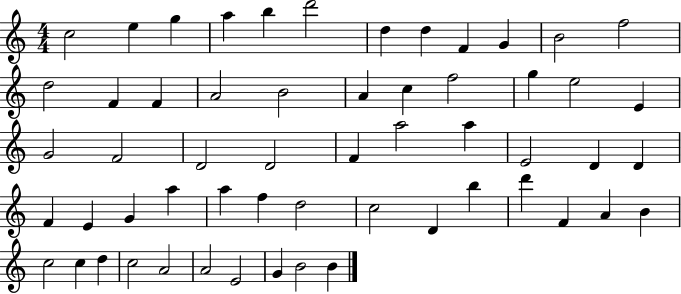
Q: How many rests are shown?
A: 0